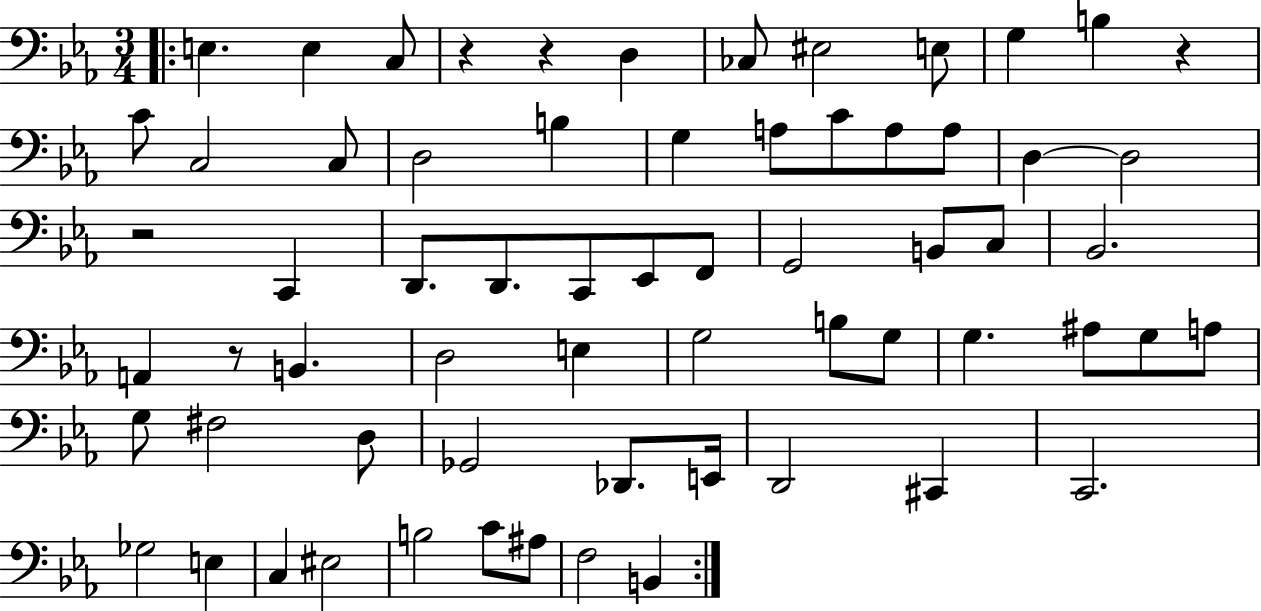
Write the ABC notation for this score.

X:1
T:
M:3/4
L:1/8
K:Eb clef=bass
|: =E,3 =E,2 C, | z2 z2 D,2 | _C, ^E,4 =E, | G,2 =B,2 z2 |
C C,4 C, | D,4 =B,2 | G,2 =A, C =A, =A, | D,2- D,4 |
z4 C,,2 | D,,3/2 D,,3/2 C,, E,, F,, | G,,4 =B,, C, | B,,6 |
=A,,2 z =B,,3 | D,4 =E,2 | G,4 =B, G, | G,3 ^A, G, =A, |
G, ^F,4 D, | _G,,4 _D,,3/2 =E,,/2 | D,,4 ^C,,2 | C,,6 |
_G,4 =E,2 | C,2 ^E,4 | =B,4 C ^A, | F,4 =B,,2 :|